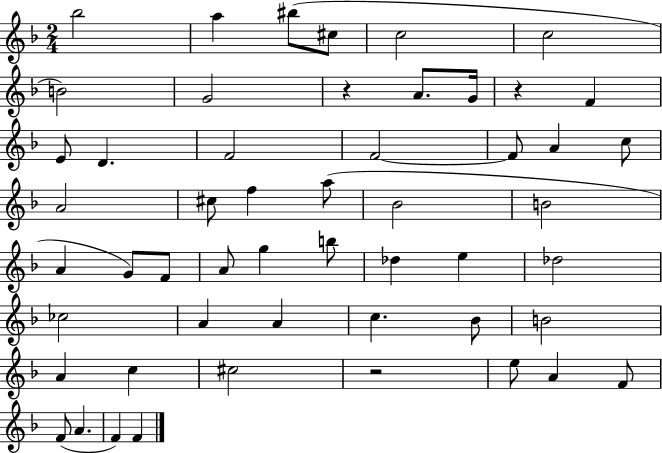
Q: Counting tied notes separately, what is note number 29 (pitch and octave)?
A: G5